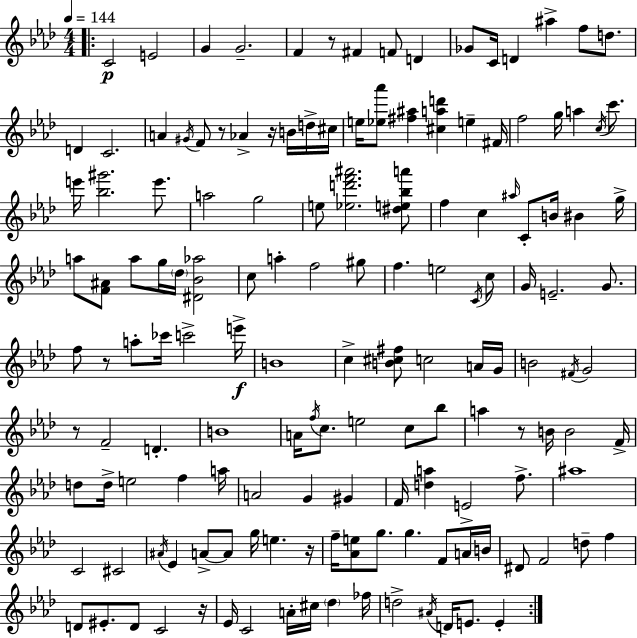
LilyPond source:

{
  \clef treble
  \numericTimeSignature
  \time 4/4
  \key aes \major
  \tempo 4 = 144
  \repeat volta 2 { \bar ".|:" c'2\p e'2 | g'4 g'2.-- | f'4 r8 fis'4 f'8 d'4 | ges'8 c'16 d'4 ais''4-> f''8 d''8. | \break d'4 c'2. | a'4 \acciaccatura { gis'16 } f'8 r8 aes'4-> r16 b'16 d''16-> cis''16 | e''16 <ees'' aes'''>8 <fis'' ais''>4 <cis'' a'' d'''>4 e''4-- fis'16 | f''2 g''16 a''4 \acciaccatura { c''16 } c'''8. | \break e'''16 <bes'' gis'''>2. e'''8. | a''2 g''2 | e''8 <ees'' d''' f''' ais'''>2. <dis'' e'' bes'' a'''>8 | f''4 c''4 \grace { ais''16 } c'8-. b'16 bis'4 g''16-> | \break a''8 <f' ais'>8 a''8 g''16 \parenthesize des''16 <dis' bes' aes''>2 | c''8 a''4-. f''2 gis''8 | f''4. e''2 \acciaccatura { c'16 } c''8 | g'16 e'2.-- g'8. | \break f''8 r8 a''8-. ces'''16 c'''2-> e'''16->\f | b'1 | c''4-> <b' cis'' fis''>8 c''2 a'16 g'16 | b'2 \acciaccatura { fis'16 } g'2 | \break r8 f'2-- d'4.-. | b'1 | a'16 \acciaccatura { f''16 } c''8. e''2 c''8 bes''8 | a''4 r8 b'16 b'2 f'16-> | \break d''8 d''16-> e''2 f''4 a''16 | a'2 g'4 gis'4 | f'16 <d'' a''>4 e'2-> f''8.-> | ais''1 | \break c'2 cis'2 | \acciaccatura { ais'16 } ees'4 a'8->~ a'8 g''16 e''4. r16 | f''16-- <aes' e''>8 g''8. g''4. f'8 a'16 b'16 | dis'8 f'2 d''8-- f''4 | \break d'8 eis'8.-. d'8 c'2 r16 | ees'16 c'2 a'16-. cis''16 \parenthesize des''4 fes''16 | d''2-> \acciaccatura { ais'16 } d'16 e'8. e'4-. | }
}